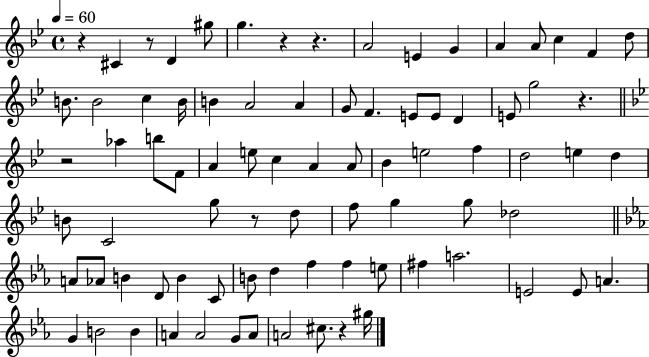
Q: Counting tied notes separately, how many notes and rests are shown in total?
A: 82